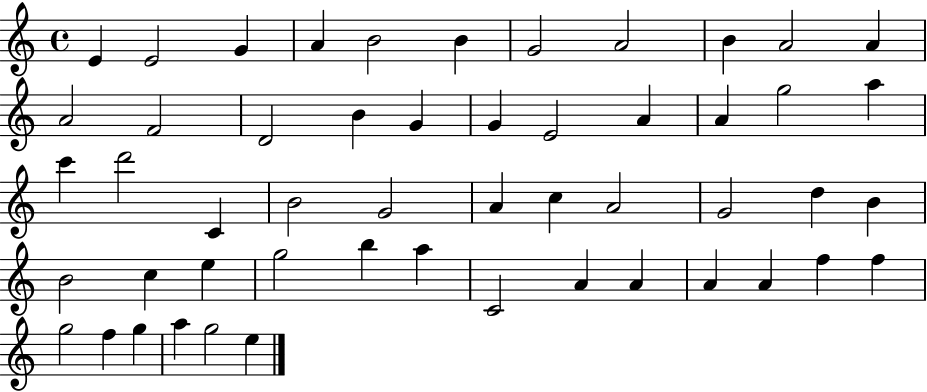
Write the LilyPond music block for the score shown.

{
  \clef treble
  \time 4/4
  \defaultTimeSignature
  \key c \major
  e'4 e'2 g'4 | a'4 b'2 b'4 | g'2 a'2 | b'4 a'2 a'4 | \break a'2 f'2 | d'2 b'4 g'4 | g'4 e'2 a'4 | a'4 g''2 a''4 | \break c'''4 d'''2 c'4 | b'2 g'2 | a'4 c''4 a'2 | g'2 d''4 b'4 | \break b'2 c''4 e''4 | g''2 b''4 a''4 | c'2 a'4 a'4 | a'4 a'4 f''4 f''4 | \break g''2 f''4 g''4 | a''4 g''2 e''4 | \bar "|."
}